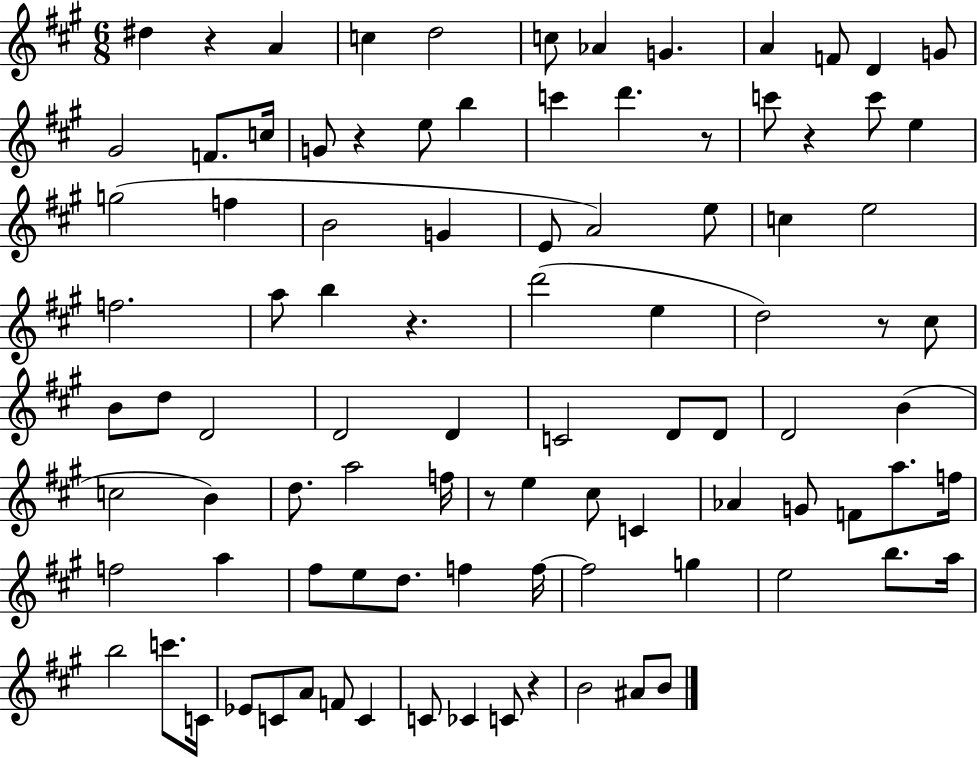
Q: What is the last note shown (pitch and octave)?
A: B4